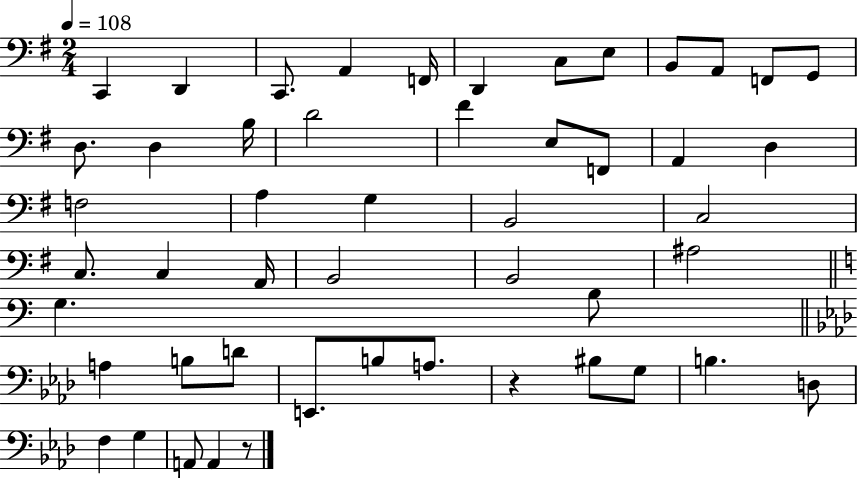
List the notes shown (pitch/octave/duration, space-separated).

C2/q D2/q C2/e. A2/q F2/s D2/q C3/e E3/e B2/e A2/e F2/e G2/e D3/e. D3/q B3/s D4/h F#4/q E3/e F2/e A2/q D3/q F3/h A3/q G3/q B2/h C3/h C3/e. C3/q A2/s B2/h B2/h A#3/h G3/q. B3/e A3/q B3/e D4/e E2/e. B3/e A3/e. R/q B#3/e G3/e B3/q. D3/e F3/q G3/q A2/e A2/q R/e